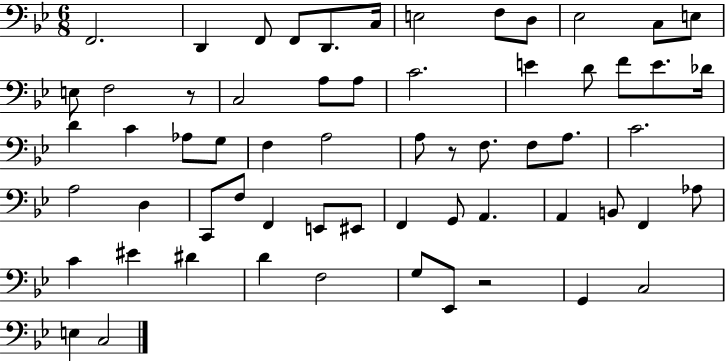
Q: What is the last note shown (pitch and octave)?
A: C3